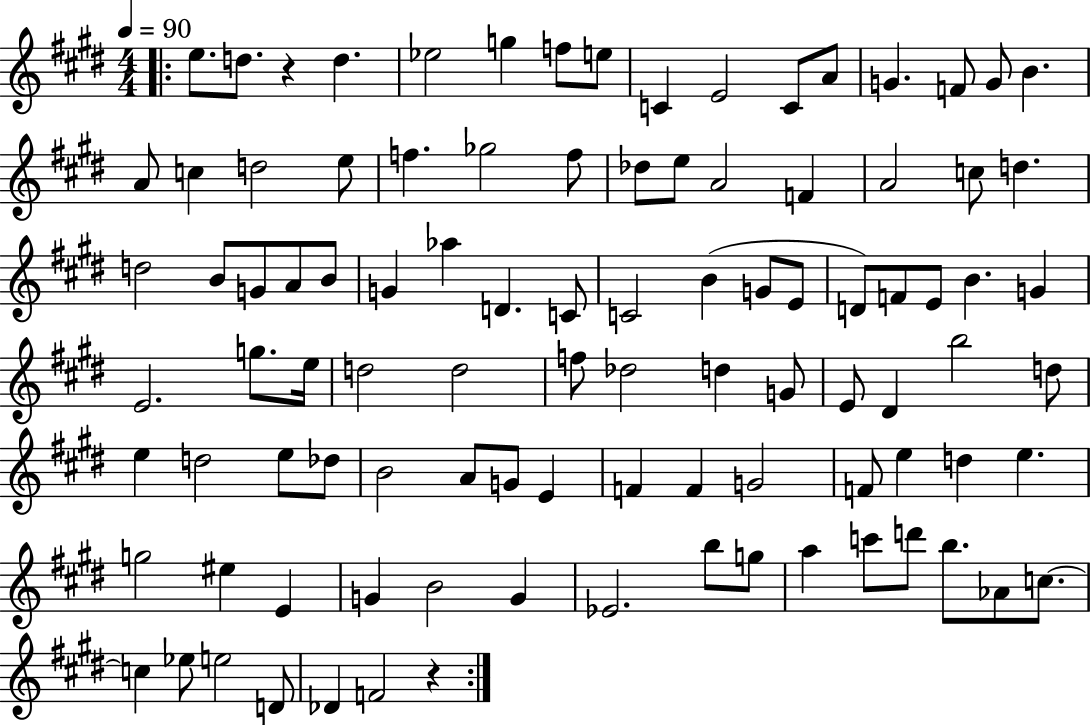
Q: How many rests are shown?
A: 2